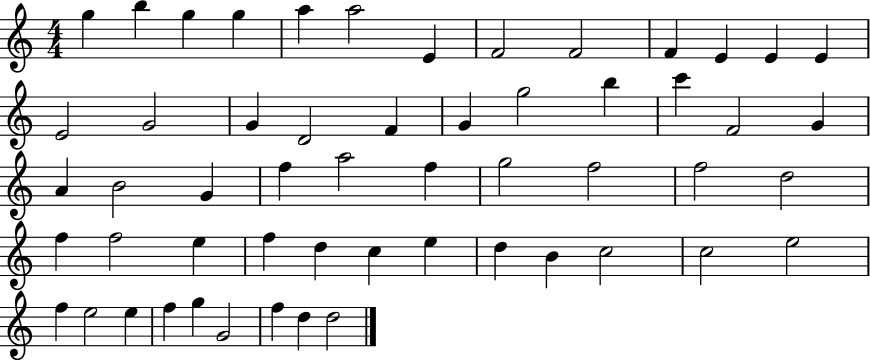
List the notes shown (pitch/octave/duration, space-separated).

G5/q B5/q G5/q G5/q A5/q A5/h E4/q F4/h F4/h F4/q E4/q E4/q E4/q E4/h G4/h G4/q D4/h F4/q G4/q G5/h B5/q C6/q F4/h G4/q A4/q B4/h G4/q F5/q A5/h F5/q G5/h F5/h F5/h D5/h F5/q F5/h E5/q F5/q D5/q C5/q E5/q D5/q B4/q C5/h C5/h E5/h F5/q E5/h E5/q F5/q G5/q G4/h F5/q D5/q D5/h